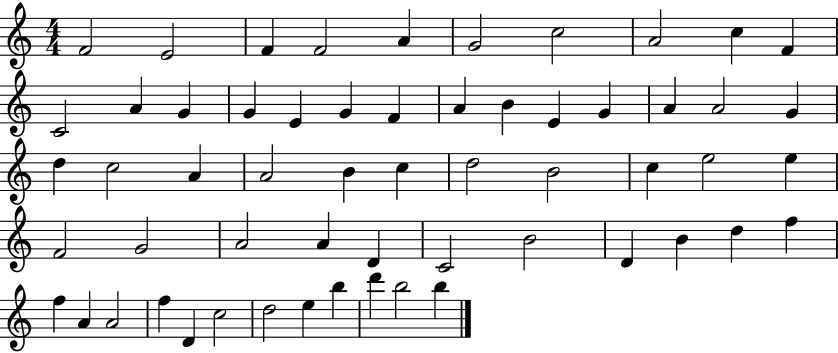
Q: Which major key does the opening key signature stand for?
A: C major